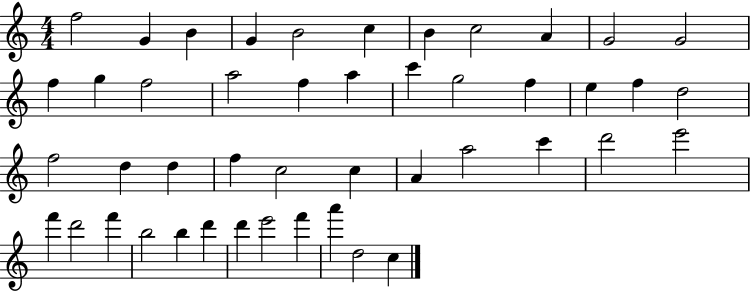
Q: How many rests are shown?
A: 0